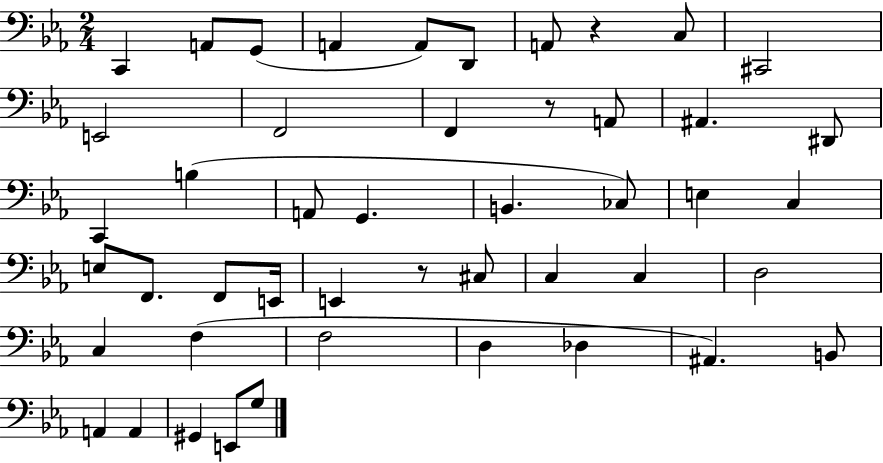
C2/q A2/e G2/e A2/q A2/e D2/e A2/e R/q C3/e C#2/h E2/h F2/h F2/q R/e A2/e A#2/q. D#2/e C2/q B3/q A2/e G2/q. B2/q. Cb3/e E3/q C3/q E3/e F2/e. F2/e E2/s E2/q R/e C#3/e C3/q C3/q D3/h C3/q F3/q F3/h D3/q Db3/q A#2/q. B2/e A2/q A2/q G#2/q E2/e G3/e